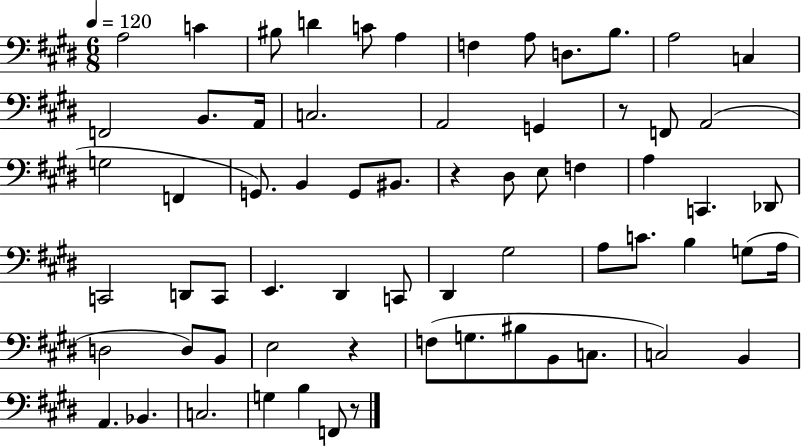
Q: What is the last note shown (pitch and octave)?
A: F2